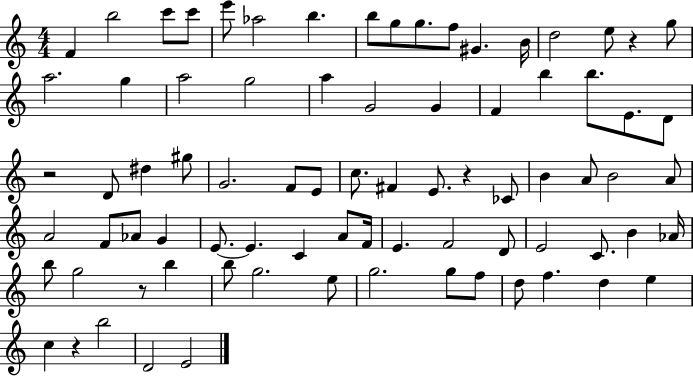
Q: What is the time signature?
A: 4/4